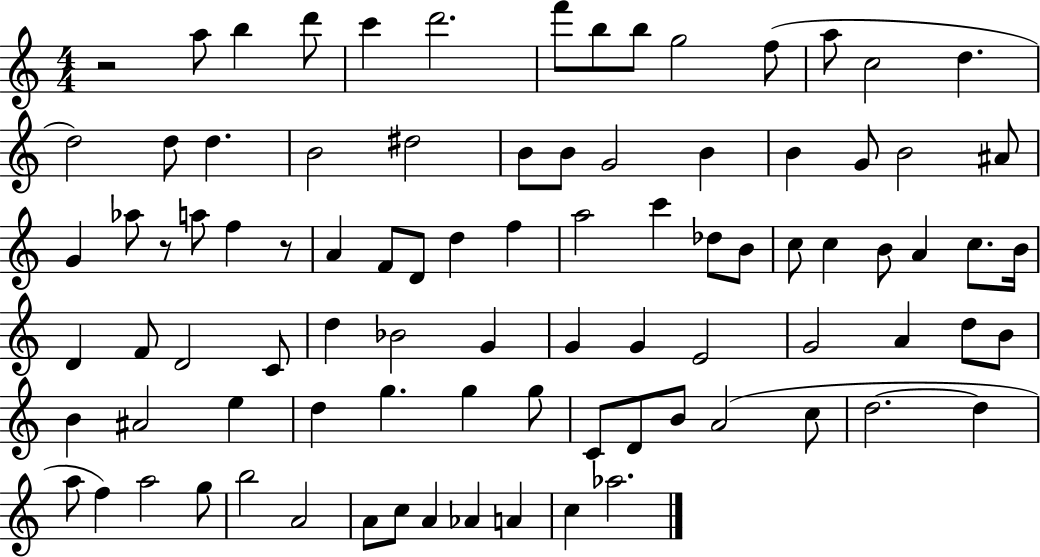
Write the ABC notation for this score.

X:1
T:
M:4/4
L:1/8
K:C
z4 a b2 d' | c'2 d'6 | f' b b g4 (f | a c4 d3 |
d4) d d3 | B4 ^d4 | B B G4 B2 | B2 G B4 ^A |
G2 _a z =a f2 z | A2 F D d2 f2 | a4 c'2 _d B | c c2 B A2 c3/2 B/2 |
D2 F D4 C | d2 _B4 G2 | G2 G2 E4 | G4 A2 d B |
B2 ^A4 e2 | d2 g3 g2 g | C D B (A4 c | d6- d2 |
a f2) a4 g | b4 A4 | A c A2 _A2 =A2 | c2 _a6 |]